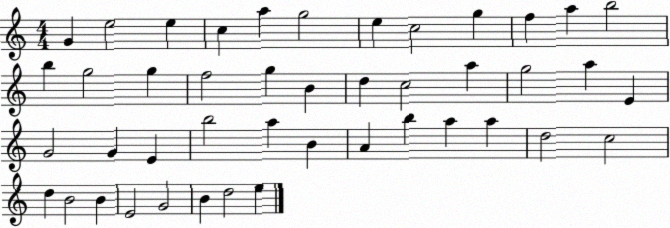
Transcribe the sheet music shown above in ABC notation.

X:1
T:
M:4/4
L:1/8
K:C
G2 e4 e2 | c2 a2 g4 | e2 c4 g2 | f2 a2 b4 |
b2 g4 g2 | f4 g2 B2 | d2 c4 a2 | g4 a2 E2 |
G4 G2 E2 | b4 a2 B2 | A2 b2 a2 a2 | d4 c4 |
d2 B4 B2 | E4 G4 | B2 d4 e2 |]